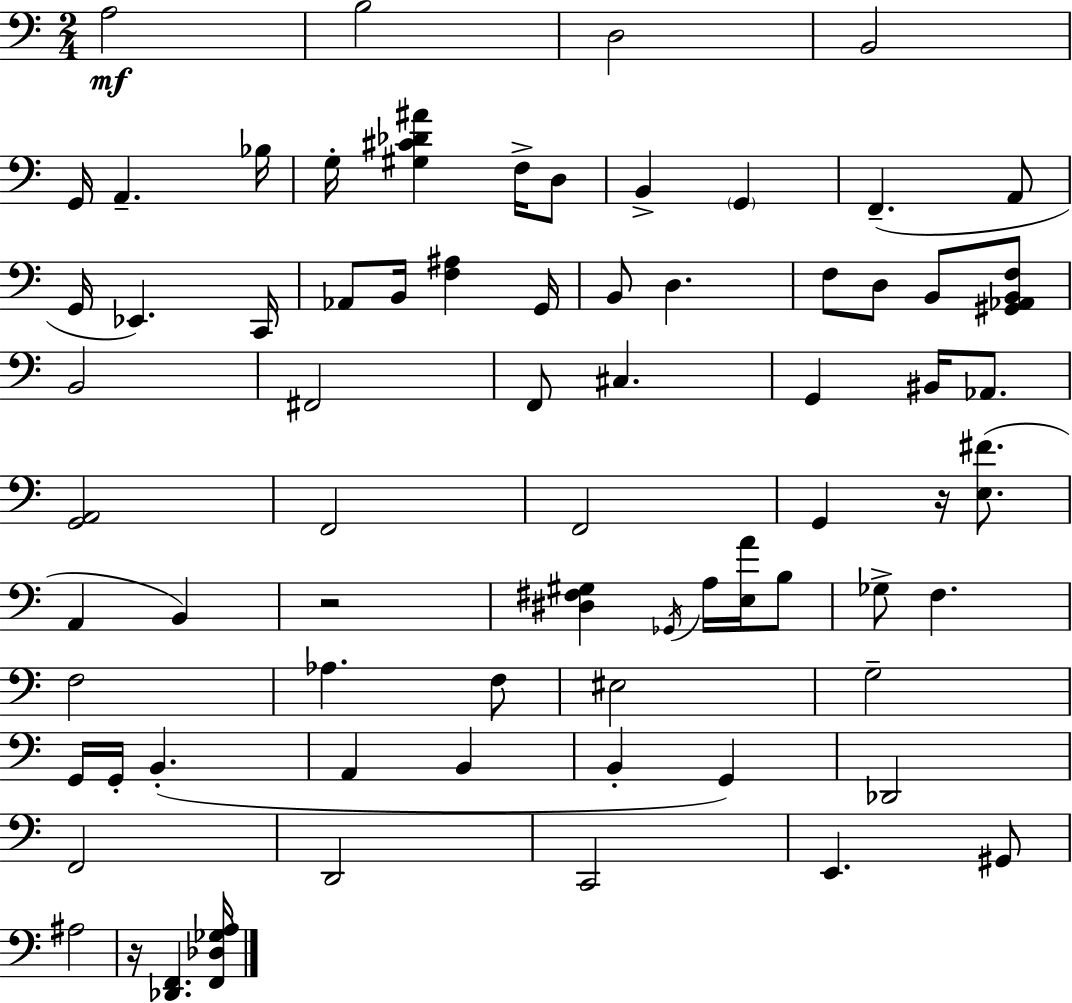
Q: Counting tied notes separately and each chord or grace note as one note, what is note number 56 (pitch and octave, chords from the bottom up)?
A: G2